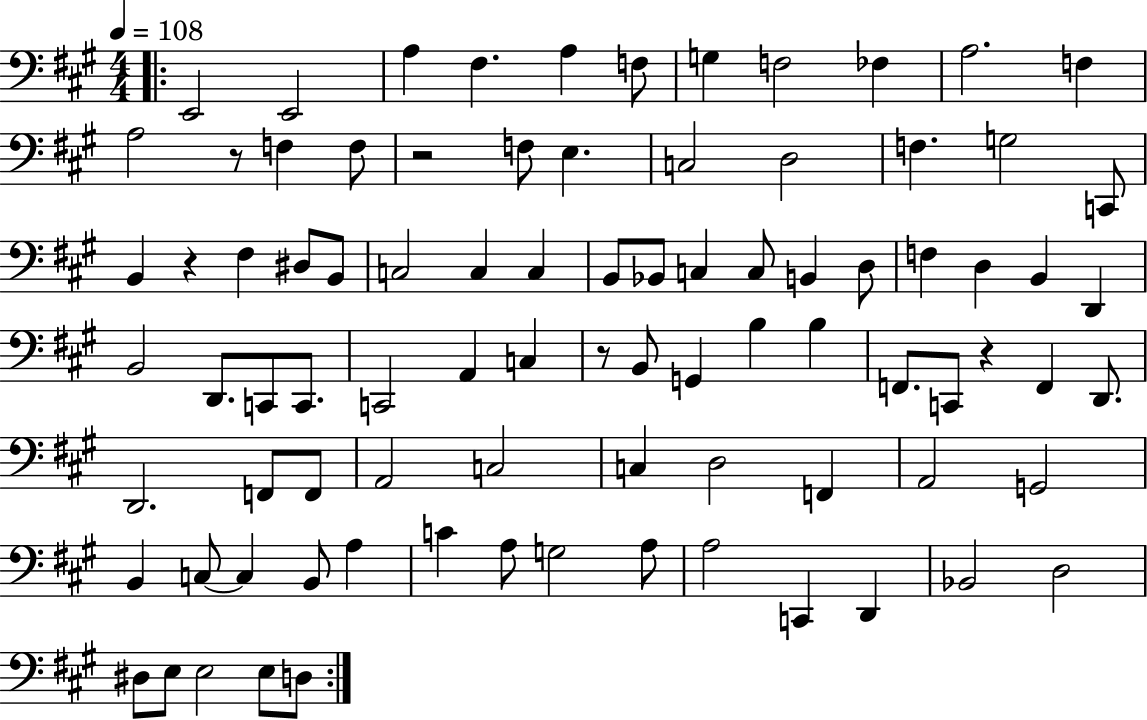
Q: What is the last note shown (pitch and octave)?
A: D3